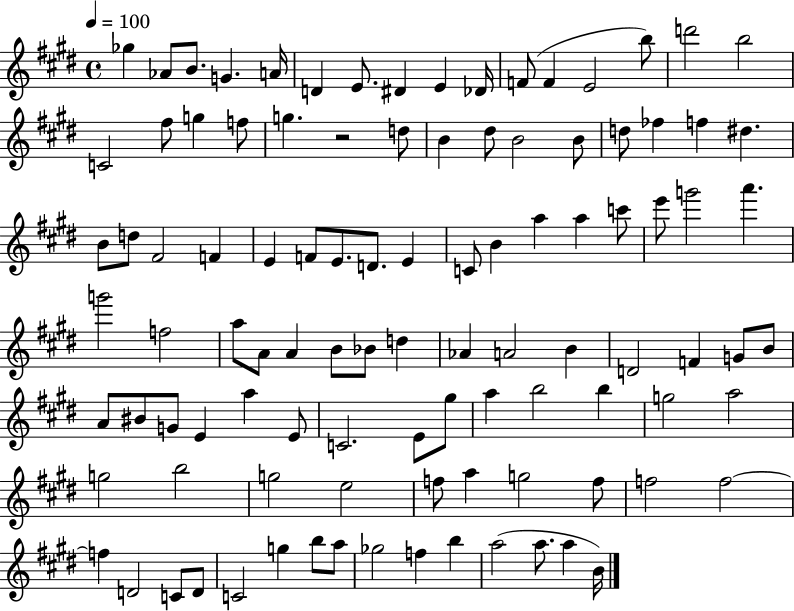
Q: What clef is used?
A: treble